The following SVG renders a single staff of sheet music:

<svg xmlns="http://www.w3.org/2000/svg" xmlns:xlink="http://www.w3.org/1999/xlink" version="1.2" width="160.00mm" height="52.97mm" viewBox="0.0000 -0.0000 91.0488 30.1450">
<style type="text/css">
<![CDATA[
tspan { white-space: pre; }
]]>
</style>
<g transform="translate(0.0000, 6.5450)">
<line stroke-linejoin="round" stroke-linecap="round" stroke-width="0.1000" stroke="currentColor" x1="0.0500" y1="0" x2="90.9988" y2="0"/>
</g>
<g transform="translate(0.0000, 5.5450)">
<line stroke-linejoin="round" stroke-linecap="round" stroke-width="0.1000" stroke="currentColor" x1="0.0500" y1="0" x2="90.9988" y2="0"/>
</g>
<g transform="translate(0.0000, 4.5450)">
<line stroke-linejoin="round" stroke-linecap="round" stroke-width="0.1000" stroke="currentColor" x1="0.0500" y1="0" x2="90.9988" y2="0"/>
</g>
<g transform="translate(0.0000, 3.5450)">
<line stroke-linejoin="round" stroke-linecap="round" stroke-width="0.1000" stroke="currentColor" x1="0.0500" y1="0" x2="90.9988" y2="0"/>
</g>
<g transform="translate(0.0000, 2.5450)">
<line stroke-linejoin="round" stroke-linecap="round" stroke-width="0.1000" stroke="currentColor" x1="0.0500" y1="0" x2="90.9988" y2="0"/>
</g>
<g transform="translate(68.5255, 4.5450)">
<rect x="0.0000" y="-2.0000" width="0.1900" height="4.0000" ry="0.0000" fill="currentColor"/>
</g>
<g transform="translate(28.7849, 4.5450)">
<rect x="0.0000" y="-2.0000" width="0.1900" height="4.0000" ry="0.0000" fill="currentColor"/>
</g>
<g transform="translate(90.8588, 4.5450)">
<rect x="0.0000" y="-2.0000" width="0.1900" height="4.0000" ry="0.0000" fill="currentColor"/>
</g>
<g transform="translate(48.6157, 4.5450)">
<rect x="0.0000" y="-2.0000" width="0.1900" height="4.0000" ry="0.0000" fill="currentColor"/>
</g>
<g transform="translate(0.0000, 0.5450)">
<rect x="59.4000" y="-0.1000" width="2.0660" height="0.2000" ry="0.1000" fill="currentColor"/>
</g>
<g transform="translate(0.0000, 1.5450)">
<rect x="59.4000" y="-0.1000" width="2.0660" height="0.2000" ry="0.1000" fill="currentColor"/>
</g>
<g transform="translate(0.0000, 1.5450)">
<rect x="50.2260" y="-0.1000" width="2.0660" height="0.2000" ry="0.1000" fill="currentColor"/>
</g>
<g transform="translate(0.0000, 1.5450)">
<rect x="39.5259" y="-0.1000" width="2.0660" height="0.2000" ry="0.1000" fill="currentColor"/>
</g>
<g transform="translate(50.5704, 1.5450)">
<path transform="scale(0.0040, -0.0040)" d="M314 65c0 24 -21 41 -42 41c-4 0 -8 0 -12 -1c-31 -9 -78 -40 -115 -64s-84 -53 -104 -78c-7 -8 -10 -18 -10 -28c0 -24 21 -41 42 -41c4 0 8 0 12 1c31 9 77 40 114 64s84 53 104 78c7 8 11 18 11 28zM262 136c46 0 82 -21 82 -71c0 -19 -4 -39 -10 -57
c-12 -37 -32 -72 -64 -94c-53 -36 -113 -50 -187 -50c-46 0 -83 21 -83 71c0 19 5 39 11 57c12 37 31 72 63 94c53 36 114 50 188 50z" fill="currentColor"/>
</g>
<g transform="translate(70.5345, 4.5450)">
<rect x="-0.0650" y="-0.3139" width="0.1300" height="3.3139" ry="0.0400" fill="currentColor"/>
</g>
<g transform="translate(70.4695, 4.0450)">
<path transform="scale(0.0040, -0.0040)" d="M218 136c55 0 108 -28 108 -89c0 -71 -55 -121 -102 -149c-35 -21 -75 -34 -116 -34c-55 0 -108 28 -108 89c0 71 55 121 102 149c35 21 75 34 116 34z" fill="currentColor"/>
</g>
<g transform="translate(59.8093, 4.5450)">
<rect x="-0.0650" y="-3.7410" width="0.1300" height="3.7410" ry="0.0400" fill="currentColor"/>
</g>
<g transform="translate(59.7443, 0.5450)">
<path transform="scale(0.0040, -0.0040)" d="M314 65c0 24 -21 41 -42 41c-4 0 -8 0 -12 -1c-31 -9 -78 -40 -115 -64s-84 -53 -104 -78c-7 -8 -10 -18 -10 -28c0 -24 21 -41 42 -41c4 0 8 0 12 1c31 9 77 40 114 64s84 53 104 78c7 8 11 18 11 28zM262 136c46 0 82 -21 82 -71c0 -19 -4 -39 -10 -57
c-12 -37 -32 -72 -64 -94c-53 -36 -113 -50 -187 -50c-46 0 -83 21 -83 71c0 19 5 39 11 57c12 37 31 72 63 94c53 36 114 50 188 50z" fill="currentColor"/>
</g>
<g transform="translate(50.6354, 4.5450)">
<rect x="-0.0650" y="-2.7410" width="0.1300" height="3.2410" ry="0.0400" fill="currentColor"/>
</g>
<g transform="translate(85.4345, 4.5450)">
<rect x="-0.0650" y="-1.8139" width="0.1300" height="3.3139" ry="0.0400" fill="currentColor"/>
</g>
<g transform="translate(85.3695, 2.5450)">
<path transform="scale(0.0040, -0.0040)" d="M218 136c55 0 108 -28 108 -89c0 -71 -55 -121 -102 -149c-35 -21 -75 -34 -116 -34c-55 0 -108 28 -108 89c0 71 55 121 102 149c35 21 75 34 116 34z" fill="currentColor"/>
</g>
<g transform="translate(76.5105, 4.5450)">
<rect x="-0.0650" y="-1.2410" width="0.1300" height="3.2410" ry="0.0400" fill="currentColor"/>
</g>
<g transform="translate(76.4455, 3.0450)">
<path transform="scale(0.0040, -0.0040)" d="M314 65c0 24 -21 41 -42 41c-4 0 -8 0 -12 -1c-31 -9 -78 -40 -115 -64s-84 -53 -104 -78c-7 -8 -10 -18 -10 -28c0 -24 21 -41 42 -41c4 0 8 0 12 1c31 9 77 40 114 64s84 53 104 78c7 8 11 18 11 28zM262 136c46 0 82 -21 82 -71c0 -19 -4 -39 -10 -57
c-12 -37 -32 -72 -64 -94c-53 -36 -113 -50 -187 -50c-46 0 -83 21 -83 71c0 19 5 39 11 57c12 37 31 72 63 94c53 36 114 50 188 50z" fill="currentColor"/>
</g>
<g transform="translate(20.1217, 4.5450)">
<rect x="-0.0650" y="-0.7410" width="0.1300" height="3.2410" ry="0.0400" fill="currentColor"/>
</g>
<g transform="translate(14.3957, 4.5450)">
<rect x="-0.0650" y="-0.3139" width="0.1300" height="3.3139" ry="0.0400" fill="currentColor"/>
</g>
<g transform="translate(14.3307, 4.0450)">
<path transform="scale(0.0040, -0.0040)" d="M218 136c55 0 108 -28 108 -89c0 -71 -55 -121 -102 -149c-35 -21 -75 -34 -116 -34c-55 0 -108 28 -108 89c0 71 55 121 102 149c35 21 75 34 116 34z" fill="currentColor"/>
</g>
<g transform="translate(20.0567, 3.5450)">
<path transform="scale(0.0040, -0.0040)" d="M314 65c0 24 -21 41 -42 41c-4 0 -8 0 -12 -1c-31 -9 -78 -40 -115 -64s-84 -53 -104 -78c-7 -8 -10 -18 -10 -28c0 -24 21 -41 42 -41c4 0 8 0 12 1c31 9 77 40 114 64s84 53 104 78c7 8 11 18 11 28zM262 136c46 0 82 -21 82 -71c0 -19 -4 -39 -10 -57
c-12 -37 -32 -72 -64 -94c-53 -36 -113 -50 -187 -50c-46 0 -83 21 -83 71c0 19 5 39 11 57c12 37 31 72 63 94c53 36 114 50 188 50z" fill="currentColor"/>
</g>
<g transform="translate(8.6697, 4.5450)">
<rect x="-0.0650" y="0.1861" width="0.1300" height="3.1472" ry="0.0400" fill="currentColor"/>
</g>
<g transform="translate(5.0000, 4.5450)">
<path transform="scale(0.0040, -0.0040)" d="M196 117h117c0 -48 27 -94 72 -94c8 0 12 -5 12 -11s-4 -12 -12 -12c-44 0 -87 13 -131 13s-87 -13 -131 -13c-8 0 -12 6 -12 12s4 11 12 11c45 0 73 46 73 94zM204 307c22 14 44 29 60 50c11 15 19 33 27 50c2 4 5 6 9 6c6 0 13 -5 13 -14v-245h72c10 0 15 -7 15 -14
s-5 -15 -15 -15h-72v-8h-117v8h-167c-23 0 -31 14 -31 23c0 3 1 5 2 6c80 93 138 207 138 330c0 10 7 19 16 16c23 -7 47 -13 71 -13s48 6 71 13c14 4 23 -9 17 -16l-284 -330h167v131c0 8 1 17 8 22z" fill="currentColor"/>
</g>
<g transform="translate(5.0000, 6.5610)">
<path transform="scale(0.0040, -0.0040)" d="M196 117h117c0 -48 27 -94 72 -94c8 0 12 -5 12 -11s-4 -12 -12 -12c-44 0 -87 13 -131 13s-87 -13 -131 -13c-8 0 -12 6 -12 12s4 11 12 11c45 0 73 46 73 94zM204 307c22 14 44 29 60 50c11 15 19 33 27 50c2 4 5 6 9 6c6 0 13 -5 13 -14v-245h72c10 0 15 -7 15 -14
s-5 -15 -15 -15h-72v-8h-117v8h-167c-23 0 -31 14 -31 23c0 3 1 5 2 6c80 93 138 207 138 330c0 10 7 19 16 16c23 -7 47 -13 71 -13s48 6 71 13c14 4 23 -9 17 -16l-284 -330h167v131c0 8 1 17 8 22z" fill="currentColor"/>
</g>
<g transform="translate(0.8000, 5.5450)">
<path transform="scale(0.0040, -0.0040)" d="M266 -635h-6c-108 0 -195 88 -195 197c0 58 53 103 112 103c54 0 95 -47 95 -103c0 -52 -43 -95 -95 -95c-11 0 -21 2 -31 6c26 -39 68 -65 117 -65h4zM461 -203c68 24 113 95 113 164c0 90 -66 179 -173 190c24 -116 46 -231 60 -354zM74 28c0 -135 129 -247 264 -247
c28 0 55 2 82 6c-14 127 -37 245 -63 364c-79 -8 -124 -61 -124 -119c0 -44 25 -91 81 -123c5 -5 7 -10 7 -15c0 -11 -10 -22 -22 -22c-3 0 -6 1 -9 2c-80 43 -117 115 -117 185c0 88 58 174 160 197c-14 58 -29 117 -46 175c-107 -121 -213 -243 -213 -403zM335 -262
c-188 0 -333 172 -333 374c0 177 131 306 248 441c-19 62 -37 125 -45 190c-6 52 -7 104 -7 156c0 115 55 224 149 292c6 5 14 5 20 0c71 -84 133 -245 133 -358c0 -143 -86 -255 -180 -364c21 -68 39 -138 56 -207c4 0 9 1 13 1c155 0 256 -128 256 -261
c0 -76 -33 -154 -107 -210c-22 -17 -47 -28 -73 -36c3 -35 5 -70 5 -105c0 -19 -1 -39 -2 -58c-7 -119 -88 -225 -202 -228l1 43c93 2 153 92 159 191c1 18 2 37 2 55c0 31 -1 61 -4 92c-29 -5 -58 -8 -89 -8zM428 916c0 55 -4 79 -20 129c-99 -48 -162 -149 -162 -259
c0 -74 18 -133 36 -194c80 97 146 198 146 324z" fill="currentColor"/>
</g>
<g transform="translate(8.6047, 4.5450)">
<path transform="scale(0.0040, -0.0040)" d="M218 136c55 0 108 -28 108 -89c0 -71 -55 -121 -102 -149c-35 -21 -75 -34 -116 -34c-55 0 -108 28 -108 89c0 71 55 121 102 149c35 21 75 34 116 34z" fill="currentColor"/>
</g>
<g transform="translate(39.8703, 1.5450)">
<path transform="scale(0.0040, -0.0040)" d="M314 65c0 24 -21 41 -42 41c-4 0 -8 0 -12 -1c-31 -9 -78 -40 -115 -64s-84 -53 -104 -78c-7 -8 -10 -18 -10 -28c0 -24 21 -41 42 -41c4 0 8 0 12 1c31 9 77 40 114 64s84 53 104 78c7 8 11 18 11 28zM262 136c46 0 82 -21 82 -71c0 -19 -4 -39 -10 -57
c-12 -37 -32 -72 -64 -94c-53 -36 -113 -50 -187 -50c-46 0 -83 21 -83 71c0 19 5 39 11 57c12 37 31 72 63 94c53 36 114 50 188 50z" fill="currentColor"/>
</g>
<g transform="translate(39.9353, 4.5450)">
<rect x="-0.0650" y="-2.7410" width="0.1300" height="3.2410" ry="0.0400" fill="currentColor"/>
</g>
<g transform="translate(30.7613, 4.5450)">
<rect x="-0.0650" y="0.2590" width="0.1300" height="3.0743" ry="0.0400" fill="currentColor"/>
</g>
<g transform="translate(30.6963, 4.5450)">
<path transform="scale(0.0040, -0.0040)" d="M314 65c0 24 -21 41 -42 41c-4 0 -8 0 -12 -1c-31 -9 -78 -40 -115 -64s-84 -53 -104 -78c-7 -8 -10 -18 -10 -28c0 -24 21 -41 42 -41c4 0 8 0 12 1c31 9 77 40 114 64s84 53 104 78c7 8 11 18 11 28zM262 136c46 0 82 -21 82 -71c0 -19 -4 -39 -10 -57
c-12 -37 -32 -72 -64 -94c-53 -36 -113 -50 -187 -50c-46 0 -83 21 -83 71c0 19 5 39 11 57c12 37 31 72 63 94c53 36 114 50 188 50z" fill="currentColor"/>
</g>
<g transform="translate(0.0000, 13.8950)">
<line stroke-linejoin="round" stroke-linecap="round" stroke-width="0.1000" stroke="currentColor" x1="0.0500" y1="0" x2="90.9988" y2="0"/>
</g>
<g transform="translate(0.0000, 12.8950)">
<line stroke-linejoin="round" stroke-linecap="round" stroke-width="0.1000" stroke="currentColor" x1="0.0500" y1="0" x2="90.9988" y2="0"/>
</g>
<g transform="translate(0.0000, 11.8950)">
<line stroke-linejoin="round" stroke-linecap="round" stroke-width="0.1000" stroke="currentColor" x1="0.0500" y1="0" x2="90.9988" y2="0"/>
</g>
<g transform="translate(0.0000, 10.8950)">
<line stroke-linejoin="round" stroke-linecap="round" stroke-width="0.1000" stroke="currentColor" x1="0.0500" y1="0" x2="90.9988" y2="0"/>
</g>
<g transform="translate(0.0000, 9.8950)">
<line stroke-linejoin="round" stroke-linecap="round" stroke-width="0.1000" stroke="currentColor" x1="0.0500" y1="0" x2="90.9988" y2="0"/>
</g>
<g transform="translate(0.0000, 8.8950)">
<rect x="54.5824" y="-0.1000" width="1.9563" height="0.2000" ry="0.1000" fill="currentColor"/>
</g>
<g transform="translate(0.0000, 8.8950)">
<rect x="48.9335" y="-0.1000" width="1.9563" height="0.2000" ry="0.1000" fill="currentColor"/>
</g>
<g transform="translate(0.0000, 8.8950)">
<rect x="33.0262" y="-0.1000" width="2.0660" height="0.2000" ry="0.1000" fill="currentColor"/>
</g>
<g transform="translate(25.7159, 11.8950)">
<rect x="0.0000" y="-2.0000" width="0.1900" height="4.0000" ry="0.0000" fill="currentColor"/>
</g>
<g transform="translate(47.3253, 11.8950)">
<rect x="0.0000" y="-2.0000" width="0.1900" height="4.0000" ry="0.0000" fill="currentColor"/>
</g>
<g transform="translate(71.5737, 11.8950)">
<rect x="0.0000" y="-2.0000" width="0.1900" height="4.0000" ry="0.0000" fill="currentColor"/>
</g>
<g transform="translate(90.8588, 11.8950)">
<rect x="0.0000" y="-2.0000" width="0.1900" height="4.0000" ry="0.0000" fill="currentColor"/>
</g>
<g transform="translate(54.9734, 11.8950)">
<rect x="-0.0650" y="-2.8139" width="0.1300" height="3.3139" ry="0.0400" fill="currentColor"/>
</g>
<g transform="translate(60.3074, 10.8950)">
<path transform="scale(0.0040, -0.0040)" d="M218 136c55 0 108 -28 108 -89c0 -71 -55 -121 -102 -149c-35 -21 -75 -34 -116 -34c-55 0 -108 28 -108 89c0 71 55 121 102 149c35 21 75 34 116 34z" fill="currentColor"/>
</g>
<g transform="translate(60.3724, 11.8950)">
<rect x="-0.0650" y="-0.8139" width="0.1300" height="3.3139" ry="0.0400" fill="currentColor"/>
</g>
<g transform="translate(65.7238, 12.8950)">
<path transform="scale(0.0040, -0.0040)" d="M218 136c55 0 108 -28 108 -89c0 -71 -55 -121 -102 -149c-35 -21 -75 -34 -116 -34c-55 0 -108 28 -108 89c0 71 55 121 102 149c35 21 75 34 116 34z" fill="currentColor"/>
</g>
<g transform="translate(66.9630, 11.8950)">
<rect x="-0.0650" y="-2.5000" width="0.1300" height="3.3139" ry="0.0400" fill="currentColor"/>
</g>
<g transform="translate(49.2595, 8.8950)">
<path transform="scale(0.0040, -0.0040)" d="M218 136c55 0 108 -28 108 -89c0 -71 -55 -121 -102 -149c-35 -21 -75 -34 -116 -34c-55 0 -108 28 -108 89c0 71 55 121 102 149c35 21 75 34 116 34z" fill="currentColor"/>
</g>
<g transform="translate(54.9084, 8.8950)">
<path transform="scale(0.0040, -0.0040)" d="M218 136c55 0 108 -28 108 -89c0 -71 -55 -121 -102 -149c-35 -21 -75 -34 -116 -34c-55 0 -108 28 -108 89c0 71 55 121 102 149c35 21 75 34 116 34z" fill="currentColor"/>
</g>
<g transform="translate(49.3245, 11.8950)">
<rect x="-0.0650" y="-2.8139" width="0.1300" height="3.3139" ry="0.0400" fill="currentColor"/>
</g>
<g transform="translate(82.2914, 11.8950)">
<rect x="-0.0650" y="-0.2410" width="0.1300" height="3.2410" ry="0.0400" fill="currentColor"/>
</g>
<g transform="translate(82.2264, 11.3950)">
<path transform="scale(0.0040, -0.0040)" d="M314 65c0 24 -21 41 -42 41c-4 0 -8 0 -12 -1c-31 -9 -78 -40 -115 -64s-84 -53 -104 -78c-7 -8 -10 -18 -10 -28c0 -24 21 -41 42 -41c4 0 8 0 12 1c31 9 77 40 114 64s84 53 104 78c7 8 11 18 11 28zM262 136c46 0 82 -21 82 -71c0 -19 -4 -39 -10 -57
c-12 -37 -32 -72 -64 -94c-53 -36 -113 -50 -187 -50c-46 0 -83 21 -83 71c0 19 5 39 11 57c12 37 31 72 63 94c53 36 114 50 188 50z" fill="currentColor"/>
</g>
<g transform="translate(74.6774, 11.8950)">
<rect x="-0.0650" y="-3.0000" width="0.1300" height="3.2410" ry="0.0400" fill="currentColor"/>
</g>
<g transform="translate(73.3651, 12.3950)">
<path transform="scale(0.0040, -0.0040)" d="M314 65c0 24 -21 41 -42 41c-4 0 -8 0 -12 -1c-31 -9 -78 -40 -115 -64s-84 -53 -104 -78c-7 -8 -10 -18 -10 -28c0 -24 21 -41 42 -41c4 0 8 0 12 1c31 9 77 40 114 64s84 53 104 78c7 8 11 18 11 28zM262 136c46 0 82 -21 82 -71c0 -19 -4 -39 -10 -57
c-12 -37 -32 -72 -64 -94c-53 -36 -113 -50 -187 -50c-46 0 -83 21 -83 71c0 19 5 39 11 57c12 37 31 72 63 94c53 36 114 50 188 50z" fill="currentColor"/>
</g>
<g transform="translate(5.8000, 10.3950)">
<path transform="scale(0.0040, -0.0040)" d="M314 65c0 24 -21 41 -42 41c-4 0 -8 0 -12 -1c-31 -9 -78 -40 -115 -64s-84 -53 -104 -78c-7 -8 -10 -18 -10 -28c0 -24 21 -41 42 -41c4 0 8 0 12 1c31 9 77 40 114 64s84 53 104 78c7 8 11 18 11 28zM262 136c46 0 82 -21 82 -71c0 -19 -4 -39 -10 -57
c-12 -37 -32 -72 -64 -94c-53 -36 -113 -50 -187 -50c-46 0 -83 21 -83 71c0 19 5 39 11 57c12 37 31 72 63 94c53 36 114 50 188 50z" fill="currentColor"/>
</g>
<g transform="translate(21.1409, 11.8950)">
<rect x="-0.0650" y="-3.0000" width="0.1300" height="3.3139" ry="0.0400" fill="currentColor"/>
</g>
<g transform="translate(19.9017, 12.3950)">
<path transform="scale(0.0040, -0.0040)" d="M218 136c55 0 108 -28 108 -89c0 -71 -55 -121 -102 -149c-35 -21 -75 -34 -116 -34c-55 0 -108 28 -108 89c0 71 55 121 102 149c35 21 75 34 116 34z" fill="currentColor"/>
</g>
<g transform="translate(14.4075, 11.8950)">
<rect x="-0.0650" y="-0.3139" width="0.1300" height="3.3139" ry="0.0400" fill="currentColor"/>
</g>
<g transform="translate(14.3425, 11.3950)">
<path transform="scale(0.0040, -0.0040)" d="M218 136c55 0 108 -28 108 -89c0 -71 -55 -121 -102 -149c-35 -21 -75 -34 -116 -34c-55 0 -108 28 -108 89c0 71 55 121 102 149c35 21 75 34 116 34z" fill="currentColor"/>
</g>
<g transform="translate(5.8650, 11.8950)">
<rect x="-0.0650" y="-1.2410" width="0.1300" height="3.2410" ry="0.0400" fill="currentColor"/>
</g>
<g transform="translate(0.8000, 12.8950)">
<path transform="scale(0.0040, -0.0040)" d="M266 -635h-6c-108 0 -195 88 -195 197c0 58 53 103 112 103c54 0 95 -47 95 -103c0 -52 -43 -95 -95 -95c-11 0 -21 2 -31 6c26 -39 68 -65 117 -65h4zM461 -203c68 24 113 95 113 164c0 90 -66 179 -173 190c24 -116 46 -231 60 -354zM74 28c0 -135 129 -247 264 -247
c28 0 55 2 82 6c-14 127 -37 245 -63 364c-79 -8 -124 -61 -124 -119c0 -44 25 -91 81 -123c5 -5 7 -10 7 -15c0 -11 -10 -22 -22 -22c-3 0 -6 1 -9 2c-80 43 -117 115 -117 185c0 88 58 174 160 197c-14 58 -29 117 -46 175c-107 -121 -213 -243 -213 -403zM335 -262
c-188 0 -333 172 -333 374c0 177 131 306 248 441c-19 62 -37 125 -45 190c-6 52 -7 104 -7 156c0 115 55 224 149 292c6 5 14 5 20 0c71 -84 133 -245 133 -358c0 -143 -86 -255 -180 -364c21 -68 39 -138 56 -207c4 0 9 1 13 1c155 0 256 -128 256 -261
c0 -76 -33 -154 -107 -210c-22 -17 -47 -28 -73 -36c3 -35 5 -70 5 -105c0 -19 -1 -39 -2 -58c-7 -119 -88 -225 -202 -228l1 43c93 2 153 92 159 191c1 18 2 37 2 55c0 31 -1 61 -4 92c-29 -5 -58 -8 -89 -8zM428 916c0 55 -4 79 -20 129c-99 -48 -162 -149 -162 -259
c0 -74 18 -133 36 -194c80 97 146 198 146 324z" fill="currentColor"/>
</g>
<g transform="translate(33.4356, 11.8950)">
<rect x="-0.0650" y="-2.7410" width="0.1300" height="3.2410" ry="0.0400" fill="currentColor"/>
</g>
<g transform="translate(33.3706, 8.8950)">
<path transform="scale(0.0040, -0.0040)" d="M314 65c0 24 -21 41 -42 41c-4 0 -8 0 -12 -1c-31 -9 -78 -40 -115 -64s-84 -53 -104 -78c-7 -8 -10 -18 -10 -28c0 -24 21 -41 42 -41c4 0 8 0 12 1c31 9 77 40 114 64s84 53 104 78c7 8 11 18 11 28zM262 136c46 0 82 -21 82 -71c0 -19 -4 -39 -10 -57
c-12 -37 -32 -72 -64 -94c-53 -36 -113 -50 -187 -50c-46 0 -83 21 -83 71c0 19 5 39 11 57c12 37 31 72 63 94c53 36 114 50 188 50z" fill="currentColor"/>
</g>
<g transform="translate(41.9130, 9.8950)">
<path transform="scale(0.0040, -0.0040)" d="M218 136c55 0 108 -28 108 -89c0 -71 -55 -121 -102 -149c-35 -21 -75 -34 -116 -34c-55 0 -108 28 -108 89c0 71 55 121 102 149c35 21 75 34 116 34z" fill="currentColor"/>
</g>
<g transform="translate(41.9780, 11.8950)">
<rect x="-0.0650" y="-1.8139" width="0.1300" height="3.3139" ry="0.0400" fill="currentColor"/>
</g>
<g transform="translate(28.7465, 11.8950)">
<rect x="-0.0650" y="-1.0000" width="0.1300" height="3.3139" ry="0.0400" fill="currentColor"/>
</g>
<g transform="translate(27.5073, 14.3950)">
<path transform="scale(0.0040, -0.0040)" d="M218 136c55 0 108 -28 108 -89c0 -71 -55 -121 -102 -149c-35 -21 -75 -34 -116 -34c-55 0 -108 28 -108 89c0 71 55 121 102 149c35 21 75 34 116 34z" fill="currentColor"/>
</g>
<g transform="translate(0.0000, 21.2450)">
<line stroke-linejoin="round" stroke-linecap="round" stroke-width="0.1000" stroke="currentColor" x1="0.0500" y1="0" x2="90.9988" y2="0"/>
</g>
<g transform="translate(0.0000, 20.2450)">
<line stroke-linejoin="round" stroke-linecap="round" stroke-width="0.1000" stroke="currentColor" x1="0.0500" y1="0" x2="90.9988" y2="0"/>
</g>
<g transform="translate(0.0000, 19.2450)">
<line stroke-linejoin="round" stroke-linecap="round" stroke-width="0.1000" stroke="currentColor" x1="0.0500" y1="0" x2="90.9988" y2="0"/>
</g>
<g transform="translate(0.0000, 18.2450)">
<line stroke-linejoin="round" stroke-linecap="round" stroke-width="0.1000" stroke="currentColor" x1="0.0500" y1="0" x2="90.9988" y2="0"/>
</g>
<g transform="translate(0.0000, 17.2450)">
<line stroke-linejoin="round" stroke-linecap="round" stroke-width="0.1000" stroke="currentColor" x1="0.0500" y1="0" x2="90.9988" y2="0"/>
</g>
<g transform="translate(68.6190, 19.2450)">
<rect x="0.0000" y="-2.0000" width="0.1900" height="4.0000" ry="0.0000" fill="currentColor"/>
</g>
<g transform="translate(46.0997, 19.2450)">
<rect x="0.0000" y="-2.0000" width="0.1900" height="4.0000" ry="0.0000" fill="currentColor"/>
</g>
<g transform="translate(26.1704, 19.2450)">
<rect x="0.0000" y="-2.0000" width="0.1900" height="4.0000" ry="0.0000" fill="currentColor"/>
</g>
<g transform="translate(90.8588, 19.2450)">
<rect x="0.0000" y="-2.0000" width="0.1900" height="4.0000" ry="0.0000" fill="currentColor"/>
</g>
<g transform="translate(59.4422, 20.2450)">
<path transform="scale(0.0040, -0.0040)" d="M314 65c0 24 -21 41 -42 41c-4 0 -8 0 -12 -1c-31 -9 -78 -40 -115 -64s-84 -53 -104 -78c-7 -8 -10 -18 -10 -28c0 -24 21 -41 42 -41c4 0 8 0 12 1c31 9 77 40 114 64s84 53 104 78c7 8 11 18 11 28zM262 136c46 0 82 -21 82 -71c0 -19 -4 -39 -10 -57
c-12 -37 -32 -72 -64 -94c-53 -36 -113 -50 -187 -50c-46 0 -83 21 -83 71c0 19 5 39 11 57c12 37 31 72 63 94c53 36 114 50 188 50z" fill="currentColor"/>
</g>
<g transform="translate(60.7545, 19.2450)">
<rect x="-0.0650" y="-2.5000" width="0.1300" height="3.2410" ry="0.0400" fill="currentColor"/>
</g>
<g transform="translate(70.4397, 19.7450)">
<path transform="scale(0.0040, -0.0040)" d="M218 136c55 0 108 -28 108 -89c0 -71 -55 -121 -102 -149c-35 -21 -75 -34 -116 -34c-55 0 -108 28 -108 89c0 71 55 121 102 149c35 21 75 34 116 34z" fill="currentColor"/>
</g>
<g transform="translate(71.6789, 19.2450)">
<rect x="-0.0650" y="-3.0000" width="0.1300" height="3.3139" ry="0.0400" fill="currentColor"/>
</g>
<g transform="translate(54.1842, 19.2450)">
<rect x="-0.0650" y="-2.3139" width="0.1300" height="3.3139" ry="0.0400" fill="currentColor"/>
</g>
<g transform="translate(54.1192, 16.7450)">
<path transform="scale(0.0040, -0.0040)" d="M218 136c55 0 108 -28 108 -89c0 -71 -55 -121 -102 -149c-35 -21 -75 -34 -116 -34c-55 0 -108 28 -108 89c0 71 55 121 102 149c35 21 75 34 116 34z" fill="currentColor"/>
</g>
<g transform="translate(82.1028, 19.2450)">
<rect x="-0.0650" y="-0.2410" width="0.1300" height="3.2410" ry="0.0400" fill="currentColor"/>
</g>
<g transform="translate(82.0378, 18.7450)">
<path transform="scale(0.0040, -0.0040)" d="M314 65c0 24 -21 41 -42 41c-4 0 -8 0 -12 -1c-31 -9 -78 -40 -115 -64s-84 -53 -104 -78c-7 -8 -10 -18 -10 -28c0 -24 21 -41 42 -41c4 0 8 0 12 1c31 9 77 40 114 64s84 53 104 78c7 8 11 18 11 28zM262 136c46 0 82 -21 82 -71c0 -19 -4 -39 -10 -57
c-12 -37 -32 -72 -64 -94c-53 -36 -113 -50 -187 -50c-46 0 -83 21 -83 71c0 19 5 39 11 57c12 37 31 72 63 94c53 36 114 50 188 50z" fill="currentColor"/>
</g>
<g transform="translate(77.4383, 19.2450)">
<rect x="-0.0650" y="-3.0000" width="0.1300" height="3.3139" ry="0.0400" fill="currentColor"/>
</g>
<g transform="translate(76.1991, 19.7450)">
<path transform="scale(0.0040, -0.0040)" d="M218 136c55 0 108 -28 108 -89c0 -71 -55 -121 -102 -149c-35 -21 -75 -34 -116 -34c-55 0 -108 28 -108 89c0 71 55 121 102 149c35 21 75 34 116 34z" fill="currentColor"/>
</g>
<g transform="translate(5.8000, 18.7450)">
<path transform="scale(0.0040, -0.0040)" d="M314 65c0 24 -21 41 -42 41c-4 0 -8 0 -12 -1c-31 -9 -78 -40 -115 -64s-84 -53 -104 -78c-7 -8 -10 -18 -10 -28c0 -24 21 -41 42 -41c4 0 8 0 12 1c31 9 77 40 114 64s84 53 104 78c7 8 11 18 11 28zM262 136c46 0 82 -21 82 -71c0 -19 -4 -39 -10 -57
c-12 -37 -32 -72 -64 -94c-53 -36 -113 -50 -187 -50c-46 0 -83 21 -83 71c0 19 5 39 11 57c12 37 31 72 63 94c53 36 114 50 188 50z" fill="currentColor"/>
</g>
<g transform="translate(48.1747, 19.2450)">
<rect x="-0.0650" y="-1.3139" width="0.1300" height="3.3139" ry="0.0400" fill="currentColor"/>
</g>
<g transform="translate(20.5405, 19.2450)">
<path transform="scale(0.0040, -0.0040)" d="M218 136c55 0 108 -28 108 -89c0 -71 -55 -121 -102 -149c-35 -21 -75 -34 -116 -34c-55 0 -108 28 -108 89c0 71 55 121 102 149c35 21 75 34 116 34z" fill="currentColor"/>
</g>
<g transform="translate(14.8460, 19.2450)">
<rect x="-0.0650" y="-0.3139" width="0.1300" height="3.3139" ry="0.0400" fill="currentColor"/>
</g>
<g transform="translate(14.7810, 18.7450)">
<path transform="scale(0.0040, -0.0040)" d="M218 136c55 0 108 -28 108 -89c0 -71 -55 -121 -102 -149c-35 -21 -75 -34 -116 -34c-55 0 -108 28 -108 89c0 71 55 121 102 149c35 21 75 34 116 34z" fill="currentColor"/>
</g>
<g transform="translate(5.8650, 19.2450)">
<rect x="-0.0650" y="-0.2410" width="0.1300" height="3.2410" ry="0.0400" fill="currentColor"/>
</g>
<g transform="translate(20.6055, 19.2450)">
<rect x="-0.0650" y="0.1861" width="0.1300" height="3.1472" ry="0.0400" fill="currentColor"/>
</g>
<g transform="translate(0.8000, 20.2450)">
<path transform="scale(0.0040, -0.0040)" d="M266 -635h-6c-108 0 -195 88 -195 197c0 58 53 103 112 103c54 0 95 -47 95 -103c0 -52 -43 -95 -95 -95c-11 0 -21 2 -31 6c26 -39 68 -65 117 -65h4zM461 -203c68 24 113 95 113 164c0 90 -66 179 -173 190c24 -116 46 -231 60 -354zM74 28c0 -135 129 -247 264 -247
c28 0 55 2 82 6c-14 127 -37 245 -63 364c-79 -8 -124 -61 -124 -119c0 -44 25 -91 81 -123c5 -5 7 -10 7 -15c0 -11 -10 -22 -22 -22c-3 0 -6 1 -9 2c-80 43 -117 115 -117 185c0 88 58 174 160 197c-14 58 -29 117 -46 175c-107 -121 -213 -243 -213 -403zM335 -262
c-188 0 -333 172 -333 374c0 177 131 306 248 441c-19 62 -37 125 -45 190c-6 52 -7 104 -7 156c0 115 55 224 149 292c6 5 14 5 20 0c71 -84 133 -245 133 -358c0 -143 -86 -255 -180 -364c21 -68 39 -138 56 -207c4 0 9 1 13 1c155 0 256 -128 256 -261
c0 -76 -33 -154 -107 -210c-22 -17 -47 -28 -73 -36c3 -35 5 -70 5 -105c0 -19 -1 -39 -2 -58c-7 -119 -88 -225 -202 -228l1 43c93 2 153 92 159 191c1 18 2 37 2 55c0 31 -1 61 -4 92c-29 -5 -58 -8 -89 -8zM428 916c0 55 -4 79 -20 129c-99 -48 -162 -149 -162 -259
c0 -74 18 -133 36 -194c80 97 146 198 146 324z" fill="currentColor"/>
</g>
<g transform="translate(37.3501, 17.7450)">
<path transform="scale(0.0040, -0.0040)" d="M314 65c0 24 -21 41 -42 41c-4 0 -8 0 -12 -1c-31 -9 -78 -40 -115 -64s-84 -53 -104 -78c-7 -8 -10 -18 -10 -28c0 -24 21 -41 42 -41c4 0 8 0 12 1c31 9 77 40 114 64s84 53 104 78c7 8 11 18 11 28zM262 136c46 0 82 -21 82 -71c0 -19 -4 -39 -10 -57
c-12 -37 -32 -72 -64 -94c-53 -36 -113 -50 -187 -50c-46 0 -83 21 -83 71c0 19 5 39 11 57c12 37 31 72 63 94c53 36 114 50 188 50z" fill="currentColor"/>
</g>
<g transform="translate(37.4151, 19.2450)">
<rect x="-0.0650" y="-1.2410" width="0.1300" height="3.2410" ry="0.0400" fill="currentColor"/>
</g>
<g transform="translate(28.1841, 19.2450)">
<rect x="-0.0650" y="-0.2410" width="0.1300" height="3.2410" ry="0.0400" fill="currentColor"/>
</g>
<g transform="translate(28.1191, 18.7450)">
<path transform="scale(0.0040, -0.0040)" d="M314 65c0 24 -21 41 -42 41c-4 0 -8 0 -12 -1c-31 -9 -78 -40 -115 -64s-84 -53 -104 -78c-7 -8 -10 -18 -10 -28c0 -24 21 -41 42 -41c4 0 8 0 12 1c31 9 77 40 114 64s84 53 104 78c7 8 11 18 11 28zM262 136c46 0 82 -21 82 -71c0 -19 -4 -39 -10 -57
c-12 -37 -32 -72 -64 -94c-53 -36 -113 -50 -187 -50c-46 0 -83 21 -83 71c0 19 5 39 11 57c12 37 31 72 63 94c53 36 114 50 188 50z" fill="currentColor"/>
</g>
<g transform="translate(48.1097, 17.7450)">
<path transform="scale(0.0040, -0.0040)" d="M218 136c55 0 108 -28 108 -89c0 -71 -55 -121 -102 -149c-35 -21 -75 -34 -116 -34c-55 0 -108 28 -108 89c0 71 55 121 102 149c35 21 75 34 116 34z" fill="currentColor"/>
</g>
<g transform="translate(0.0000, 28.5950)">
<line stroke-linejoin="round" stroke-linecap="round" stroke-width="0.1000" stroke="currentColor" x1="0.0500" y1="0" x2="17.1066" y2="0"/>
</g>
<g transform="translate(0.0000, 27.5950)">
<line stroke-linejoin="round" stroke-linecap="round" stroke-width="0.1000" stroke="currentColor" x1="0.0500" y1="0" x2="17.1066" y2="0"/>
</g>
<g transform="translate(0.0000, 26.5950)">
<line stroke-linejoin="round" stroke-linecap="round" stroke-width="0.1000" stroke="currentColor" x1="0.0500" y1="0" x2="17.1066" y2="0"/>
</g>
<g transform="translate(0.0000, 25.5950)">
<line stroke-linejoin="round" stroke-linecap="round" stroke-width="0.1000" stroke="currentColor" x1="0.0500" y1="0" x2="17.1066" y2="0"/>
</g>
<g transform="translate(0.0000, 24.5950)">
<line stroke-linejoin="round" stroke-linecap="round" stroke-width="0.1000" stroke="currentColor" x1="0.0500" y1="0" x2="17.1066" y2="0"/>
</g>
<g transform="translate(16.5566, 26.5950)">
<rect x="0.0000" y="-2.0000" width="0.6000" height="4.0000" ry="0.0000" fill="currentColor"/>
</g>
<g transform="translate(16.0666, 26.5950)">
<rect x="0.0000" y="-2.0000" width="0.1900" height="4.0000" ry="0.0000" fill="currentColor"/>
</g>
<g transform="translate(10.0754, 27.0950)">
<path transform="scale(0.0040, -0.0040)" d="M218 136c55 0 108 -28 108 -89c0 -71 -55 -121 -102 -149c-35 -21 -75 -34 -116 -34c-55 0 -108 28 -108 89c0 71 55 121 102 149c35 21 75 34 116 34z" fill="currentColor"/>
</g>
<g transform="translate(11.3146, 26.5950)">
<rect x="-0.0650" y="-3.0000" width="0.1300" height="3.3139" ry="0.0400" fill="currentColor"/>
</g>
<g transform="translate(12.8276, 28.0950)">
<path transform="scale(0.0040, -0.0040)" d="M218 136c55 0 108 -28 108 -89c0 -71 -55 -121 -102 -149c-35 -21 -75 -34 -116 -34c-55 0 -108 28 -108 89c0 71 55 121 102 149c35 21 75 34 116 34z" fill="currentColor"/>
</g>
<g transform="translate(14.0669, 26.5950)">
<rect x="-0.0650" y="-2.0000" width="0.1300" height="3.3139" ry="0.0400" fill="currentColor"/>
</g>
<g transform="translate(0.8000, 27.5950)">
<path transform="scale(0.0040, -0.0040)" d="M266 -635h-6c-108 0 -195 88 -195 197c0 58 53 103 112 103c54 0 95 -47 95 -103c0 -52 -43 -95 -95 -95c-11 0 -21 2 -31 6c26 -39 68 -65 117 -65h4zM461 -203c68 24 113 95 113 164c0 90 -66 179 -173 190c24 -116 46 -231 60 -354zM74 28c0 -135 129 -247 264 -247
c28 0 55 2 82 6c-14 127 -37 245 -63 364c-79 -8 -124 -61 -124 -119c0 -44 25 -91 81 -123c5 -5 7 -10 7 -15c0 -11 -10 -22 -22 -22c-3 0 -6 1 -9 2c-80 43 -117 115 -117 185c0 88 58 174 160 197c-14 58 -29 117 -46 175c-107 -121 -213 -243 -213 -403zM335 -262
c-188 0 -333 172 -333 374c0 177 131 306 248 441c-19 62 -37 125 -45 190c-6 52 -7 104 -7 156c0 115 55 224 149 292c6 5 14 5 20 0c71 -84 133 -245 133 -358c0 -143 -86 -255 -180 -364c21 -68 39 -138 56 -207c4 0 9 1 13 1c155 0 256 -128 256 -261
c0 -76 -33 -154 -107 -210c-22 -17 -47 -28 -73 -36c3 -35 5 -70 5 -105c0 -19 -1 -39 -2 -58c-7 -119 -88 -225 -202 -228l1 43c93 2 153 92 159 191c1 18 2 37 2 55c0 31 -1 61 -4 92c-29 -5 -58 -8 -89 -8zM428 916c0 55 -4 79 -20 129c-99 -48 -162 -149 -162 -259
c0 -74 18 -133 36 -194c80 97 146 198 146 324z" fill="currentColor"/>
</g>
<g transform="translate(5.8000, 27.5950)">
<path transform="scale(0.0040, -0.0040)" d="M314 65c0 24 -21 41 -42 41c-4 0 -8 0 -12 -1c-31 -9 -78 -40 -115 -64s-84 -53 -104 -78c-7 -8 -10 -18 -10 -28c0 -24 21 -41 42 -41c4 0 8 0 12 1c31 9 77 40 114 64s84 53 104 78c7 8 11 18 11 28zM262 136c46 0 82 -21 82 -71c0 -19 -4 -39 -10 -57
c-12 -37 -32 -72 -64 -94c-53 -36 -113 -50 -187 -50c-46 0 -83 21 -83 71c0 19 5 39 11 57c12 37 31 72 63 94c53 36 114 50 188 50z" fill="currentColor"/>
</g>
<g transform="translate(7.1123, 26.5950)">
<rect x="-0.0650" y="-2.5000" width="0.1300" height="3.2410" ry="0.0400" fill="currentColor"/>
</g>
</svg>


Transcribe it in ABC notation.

X:1
T:
M:4/4
L:1/8
K:C
B2 c2 d4 | B4 a4 | a4 c'4 | c2 e4 f2 |
e4 c2 A2 | D2 a4 f2 | a2 a2 d2 G2 | A4 c4 |
c4 c2 B2 | c4 e4 | e2 g2 G4 | A2 A2 c4 |
G4 A2 F2 |]